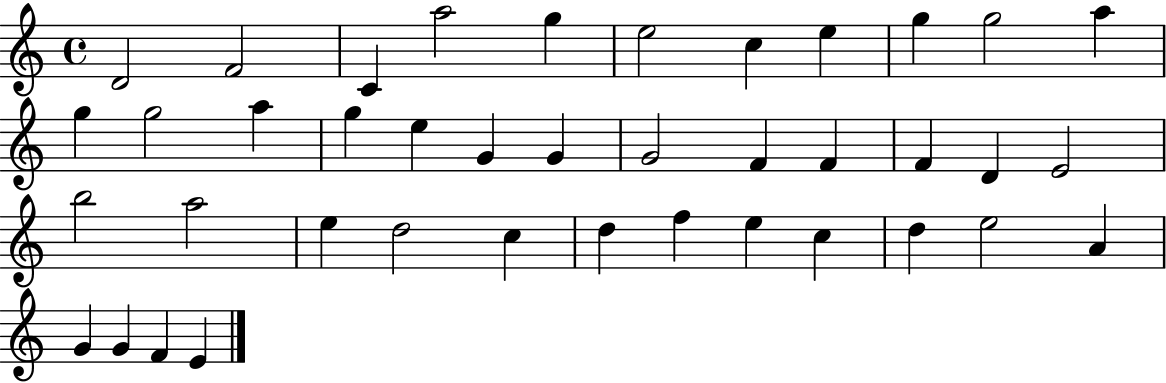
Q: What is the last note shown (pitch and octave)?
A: E4